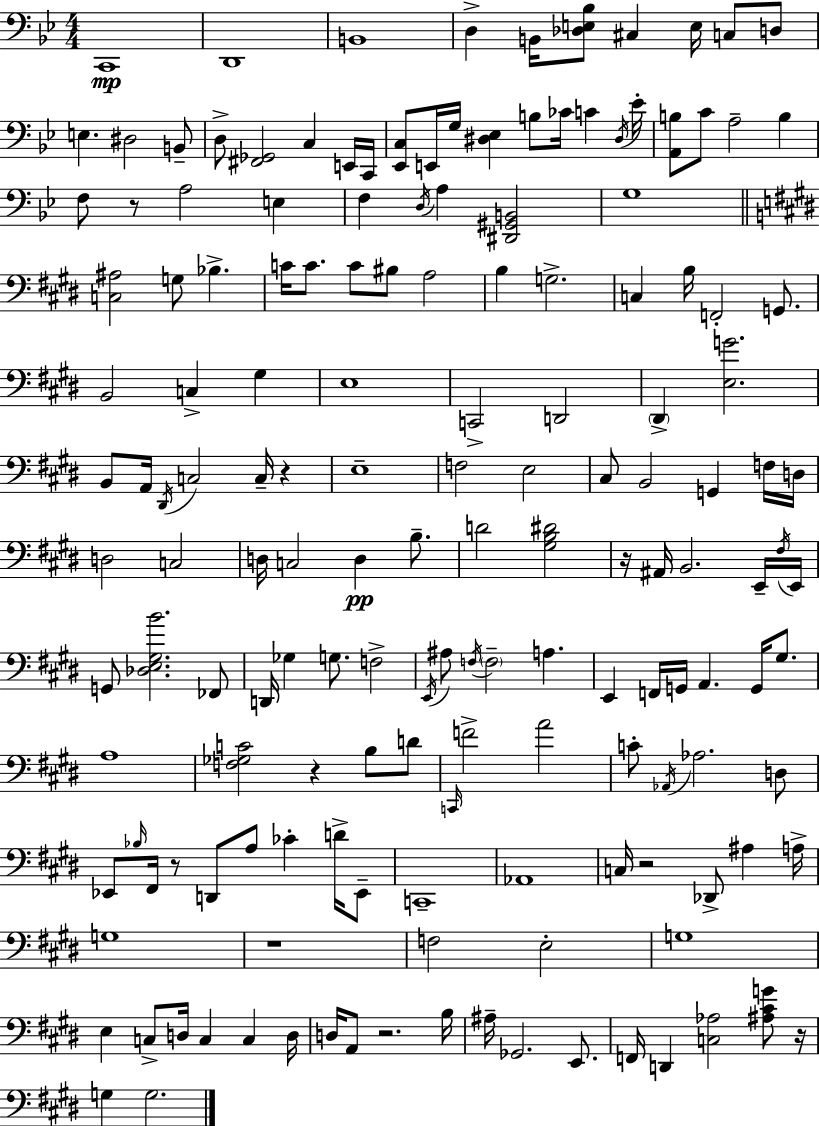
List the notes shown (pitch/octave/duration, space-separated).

C2/w D2/w B2/w D3/q B2/s [Db3,E3,Bb3]/e C#3/q E3/s C3/e D3/e E3/q. D#3/h B2/e D3/e [F#2,Gb2]/h C3/q E2/s C2/s [Eb2,C3]/e E2/s G3/s [D#3,Eb3]/q B3/e Cb4/s C4/q {D#3/s} Eb4/s [A2,B3]/e C4/e A3/h B3/q F3/e R/e A3/h E3/q F3/q {D3/s} A3/q [D#2,G#2,B2]/h G3/w [C3,A#3]/h G3/e Bb3/q. C4/s C4/e. C4/e B#3/e A3/h B3/q G3/h. C3/q B3/s F2/h G2/e. B2/h C3/q G#3/q E3/w C2/h D2/h D#2/q [E3,G4]/h. B2/e A2/s {D#2/s} C3/h C3/s R/q E3/w F3/h E3/h C#3/e B2/h G2/q F3/s D3/s D3/h C3/h D3/s C3/h D3/q B3/e. D4/h [G#3,B3,D#4]/h R/s A#2/s B2/h. E2/s {F#3/s} E2/s G2/e [Db3,E3,G#3,B4]/h. Fb2/e D2/s Gb3/q G3/e. F3/h {E2/s} A#3/e {F3/s} F3/h A3/q. E2/q F2/s G2/s A2/q. G2/s G#3/e. A3/w [F3,Gb3,C4]/h R/q B3/e D4/e {C2/s} F4/h A4/h C4/e {Ab2/s} Ab3/h. D3/e Eb2/e {Bb3/s} F#2/s R/e D2/e A3/e Cb4/q D4/s Eb2/e C2/w Ab2/w C3/s R/h Db2/e A#3/q A3/s G3/w R/w F3/h E3/h G3/w E3/q C3/e D3/s C3/q C3/q D3/s D3/s A2/e R/h. B3/s A#3/s Gb2/h. E2/e. F2/s D2/q [C3,Ab3]/h [A#3,C#4,G4]/e R/s G3/q G3/h.